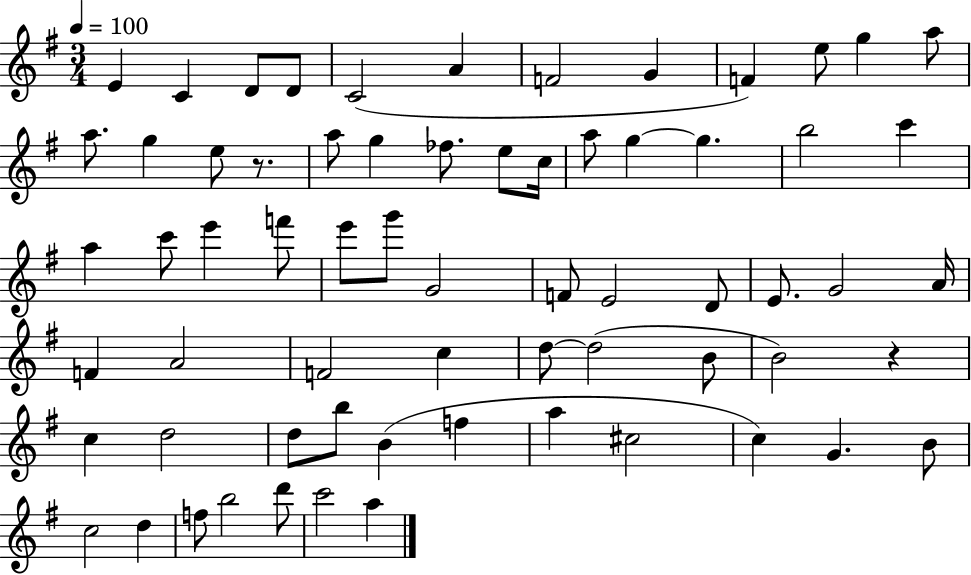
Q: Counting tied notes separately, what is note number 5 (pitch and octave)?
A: C4